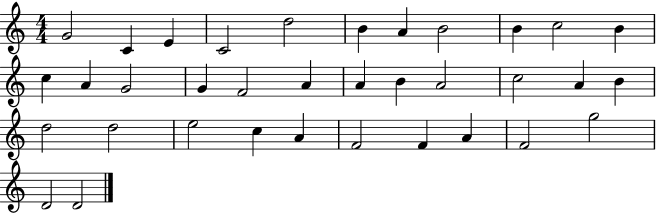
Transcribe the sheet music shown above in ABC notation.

X:1
T:
M:4/4
L:1/8
K:C
G4 C2 E2 | C4 d4 | B2 A2 B4 | B2 c4 B2 |
c2 A2 G4 | G2 F4 A2 | A2 B2 A4 | c4 A2 B2 |
d4 d4 | e4 c2 A2 | F4 F2 A2 | F4 g4 |
D4 D4 |]